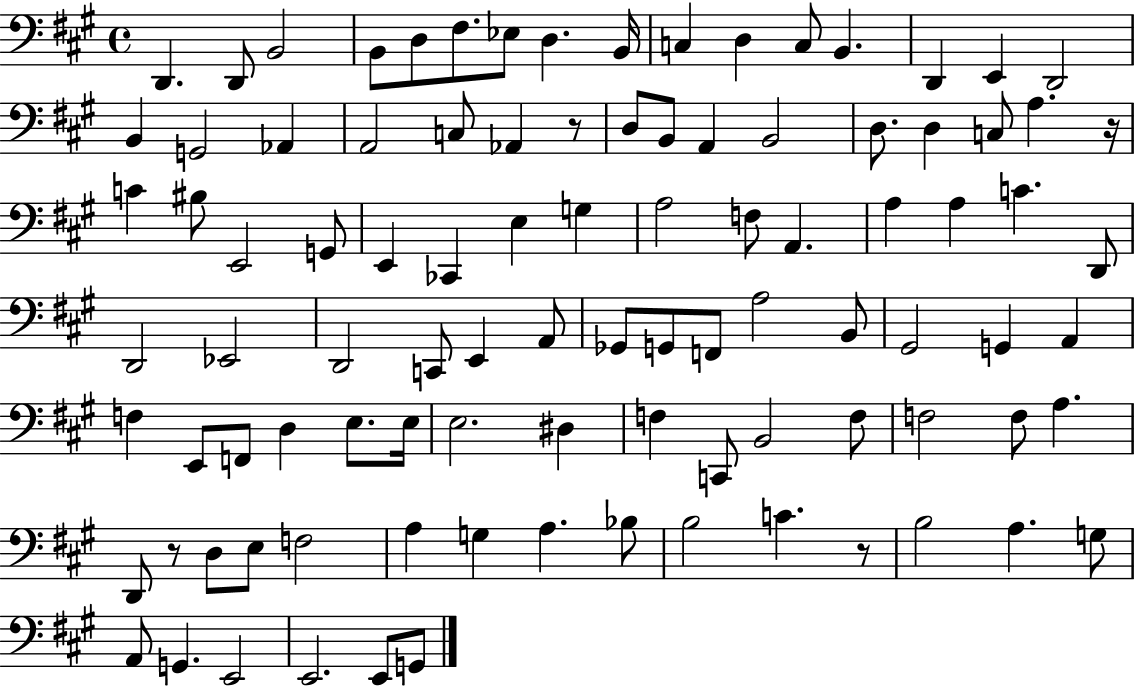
X:1
T:
M:C
L:1/8
K:A clef=bass
D,,3 D,, B,,4 | B,, D, F,3/2 _E, D,3 B,,/2 | =C,2 D,2 =C, B,,3 | D,,2 E,,2 D,,4 |
B,,2 =G,,4 _A,,2 | A,,4 =C, _A,,2 z | D, B,, A,,2 B,,4 | D,3/2 D,2 =C, A,3 z/2 |
=C2 ^B, E,,4 =G,, | E,,2 _C,,2 E,2 =G,2 | A,4 =F, A,,3 | A,2 A,2 =C3 D,, |
D,,4 _E,,4 | D,,4 =C,, E,,2 A,, | _G,, =G,, =F,, A,4 B,, | G,,4 =G,,2 A,,2 |
=F,2 E,, =F,, D,2 E,3/2 E,/2 | E,6 ^D,2 | =F,2 =C,, B,,4 =F, | =F,4 =F, A,3 |
D,, z D, E, =F,4 | A,2 =G,2 A,3 _B, | B,4 =C3 z | B,4 A,3 =G, |
A,, =G,,3 E,,4 | E,,6 E,, =G,, |]